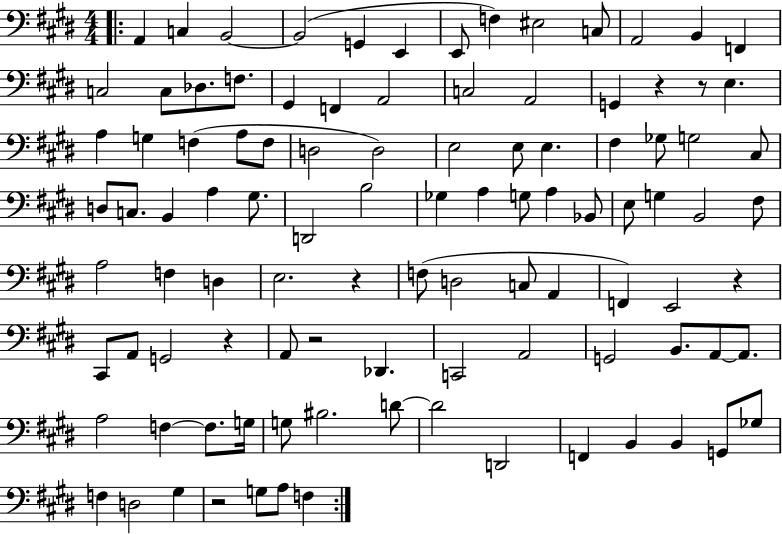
{
  \clef bass
  \numericTimeSignature
  \time 4/4
  \key e \major
  \repeat volta 2 { \bar ".|:" a,4 c4 b,2~ | b,2( g,4 e,4 | e,8 f4) eis2 c8 | a,2 b,4 f,4 | \break c2 c8 des8. f8. | gis,4 f,4 a,2 | c2 a,2 | g,4 r4 r8 e4. | \break a4 g4 f4( a8 f8 | d2 d2) | e2 e8 e4. | fis4 ges8 g2 cis8 | \break d8 c8. b,4 a4 gis8. | d,2 b2 | ges4 a4 g8 a4 bes,8 | e8 g4 b,2 fis8 | \break a2 f4 d4 | e2. r4 | f8( d2 c8 a,4 | f,4) e,2 r4 | \break cis,8 a,8 g,2 r4 | a,8 r2 des,4. | c,2 a,2 | g,2 b,8. a,8~ a,8. | \break a2 f4~ f8. g16 | g8 bis2. d'8~ | d'2 d,2 | f,4 b,4 b,4 g,8 ges8 | \break f4 d2 gis4 | r2 g8 a8 f4 | }
}